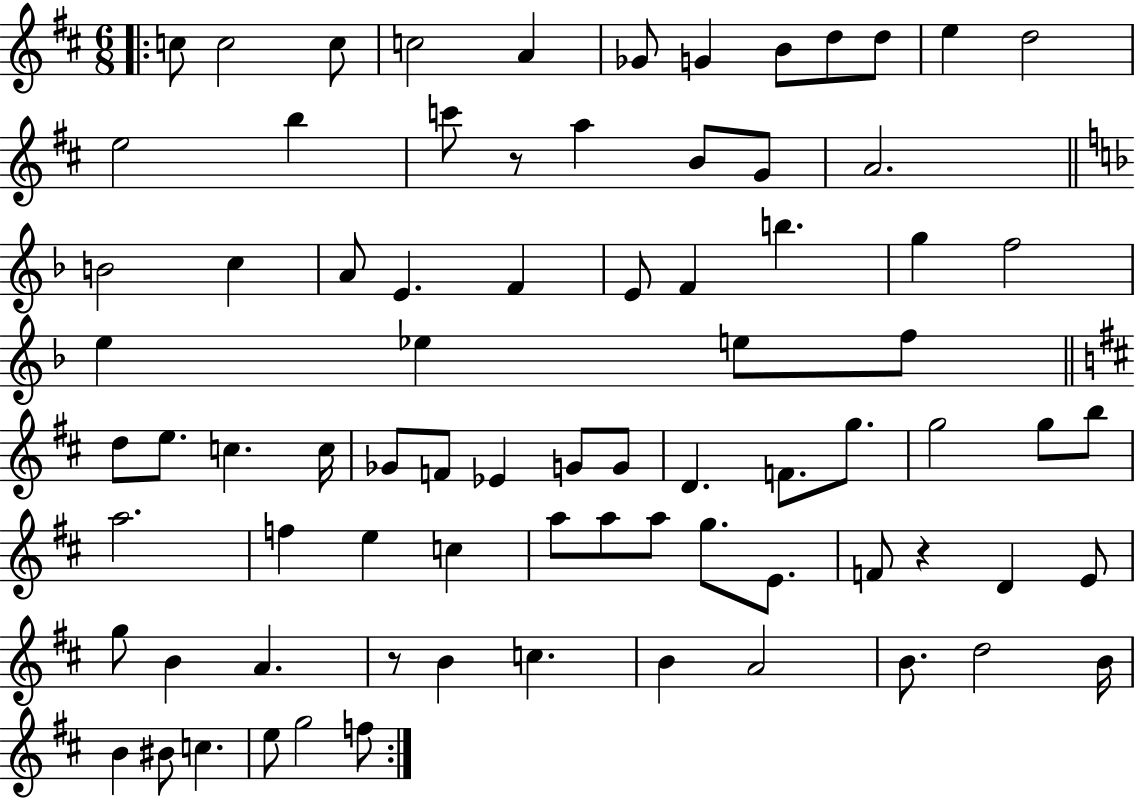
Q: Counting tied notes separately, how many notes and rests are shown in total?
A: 79